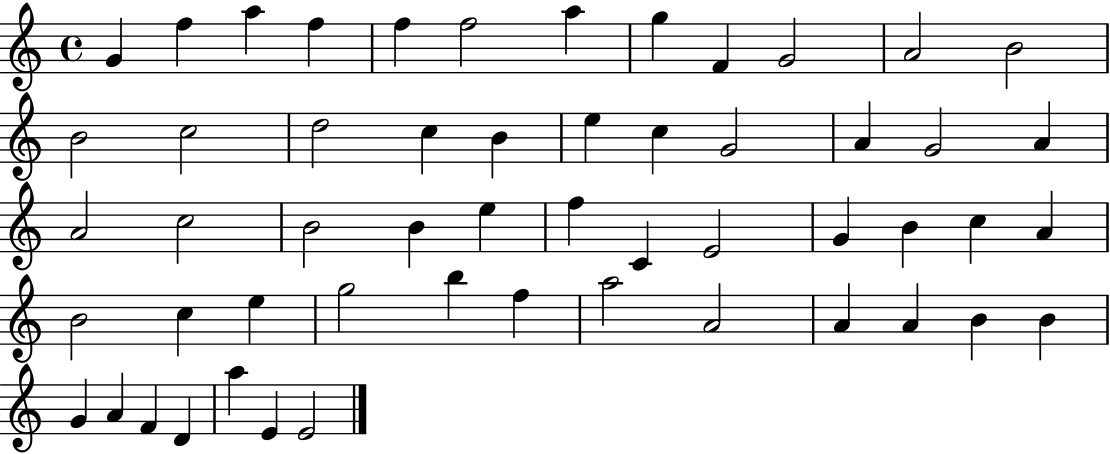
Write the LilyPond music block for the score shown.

{
  \clef treble
  \time 4/4
  \defaultTimeSignature
  \key c \major
  g'4 f''4 a''4 f''4 | f''4 f''2 a''4 | g''4 f'4 g'2 | a'2 b'2 | \break b'2 c''2 | d''2 c''4 b'4 | e''4 c''4 g'2 | a'4 g'2 a'4 | \break a'2 c''2 | b'2 b'4 e''4 | f''4 c'4 e'2 | g'4 b'4 c''4 a'4 | \break b'2 c''4 e''4 | g''2 b''4 f''4 | a''2 a'2 | a'4 a'4 b'4 b'4 | \break g'4 a'4 f'4 d'4 | a''4 e'4 e'2 | \bar "|."
}